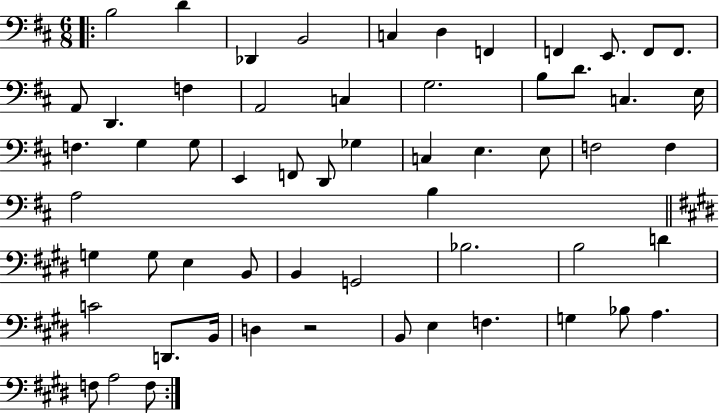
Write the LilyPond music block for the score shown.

{
  \clef bass
  \numericTimeSignature
  \time 6/8
  \key d \major
  \repeat volta 2 { \bar ".|:" b2 d'4 | des,4 b,2 | c4 d4 f,4 | f,4 e,8. f,8 f,8. | \break a,8 d,4. f4 | a,2 c4 | g2. | b8 d'8. c4. e16 | \break f4. g4 g8 | e,4 f,8 d,8 ges4 | c4 e4. e8 | f2 f4 | \break a2 b4 | \bar "||" \break \key e \major g4 g8 e4 b,8 | b,4 g,2 | bes2. | b2 d'4 | \break c'2 d,8. b,16 | d4 r2 | b,8 e4 f4. | g4 bes8 a4. | \break f8 a2 f8 | }
}